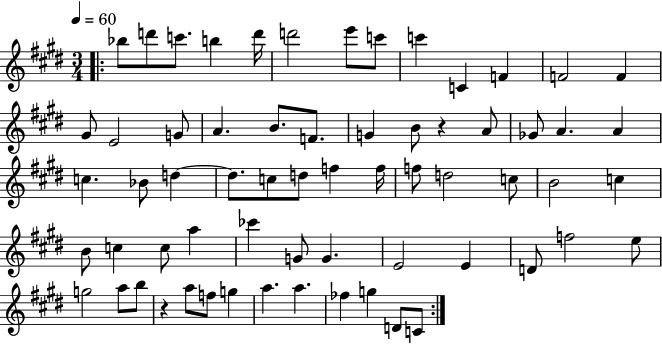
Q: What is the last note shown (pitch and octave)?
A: C4